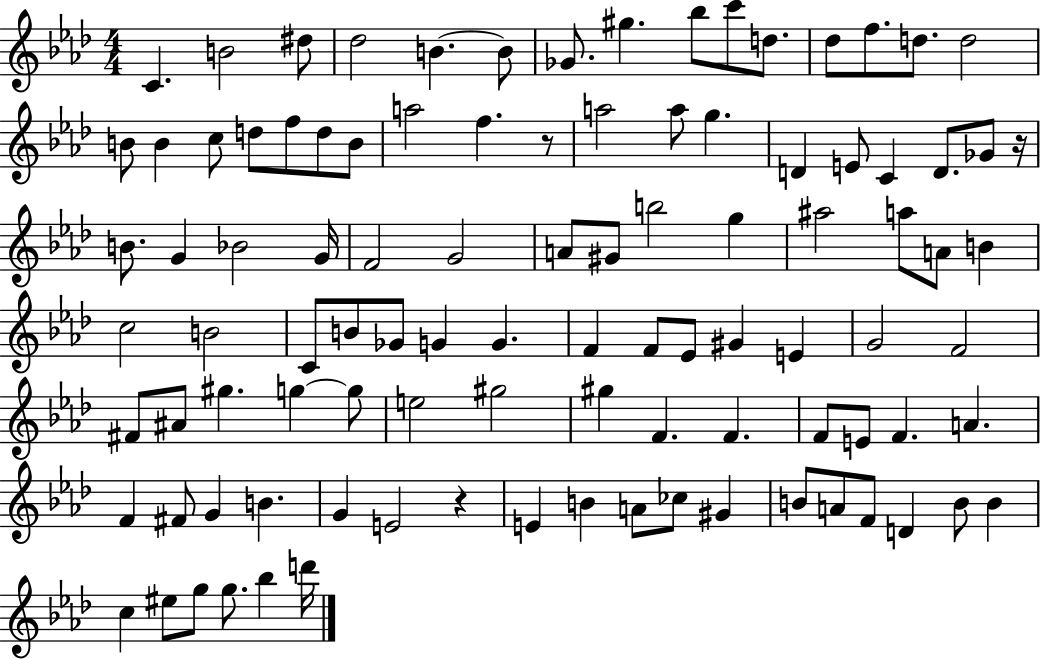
{
  \clef treble
  \numericTimeSignature
  \time 4/4
  \key aes \major
  c'4. b'2 dis''8 | des''2 b'4.~ b'8 | ges'8. gis''4. bes''8 c'''8 d''8. | des''8 f''8. d''8. d''2 | \break b'8 b'4 c''8 d''8 f''8 d''8 b'8 | a''2 f''4. r8 | a''2 a''8 g''4. | d'4 e'8 c'4 d'8. ges'8 r16 | \break b'8. g'4 bes'2 g'16 | f'2 g'2 | a'8 gis'8 b''2 g''4 | ais''2 a''8 a'8 b'4 | \break c''2 b'2 | c'8 b'8 ges'8 g'4 g'4. | f'4 f'8 ees'8 gis'4 e'4 | g'2 f'2 | \break fis'8 ais'8 gis''4. g''4~ g''8 | e''2 gis''2 | gis''4 f'4. f'4. | f'8 e'8 f'4. a'4. | \break f'4 fis'8 g'4 b'4. | g'4 e'2 r4 | e'4 b'4 a'8 ces''8 gis'4 | b'8 a'8 f'8 d'4 b'8 b'4 | \break c''4 eis''8 g''8 g''8. bes''4 d'''16 | \bar "|."
}